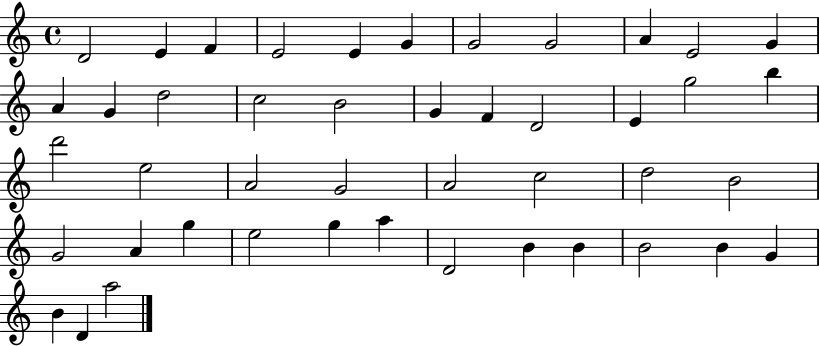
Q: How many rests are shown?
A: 0